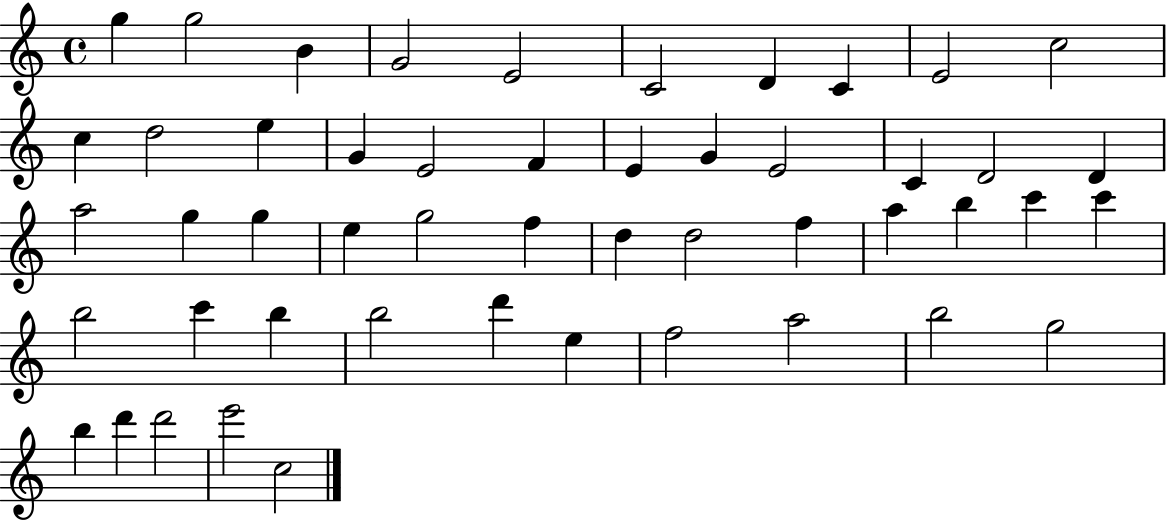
{
  \clef treble
  \time 4/4
  \defaultTimeSignature
  \key c \major
  g''4 g''2 b'4 | g'2 e'2 | c'2 d'4 c'4 | e'2 c''2 | \break c''4 d''2 e''4 | g'4 e'2 f'4 | e'4 g'4 e'2 | c'4 d'2 d'4 | \break a''2 g''4 g''4 | e''4 g''2 f''4 | d''4 d''2 f''4 | a''4 b''4 c'''4 c'''4 | \break b''2 c'''4 b''4 | b''2 d'''4 e''4 | f''2 a''2 | b''2 g''2 | \break b''4 d'''4 d'''2 | e'''2 c''2 | \bar "|."
}